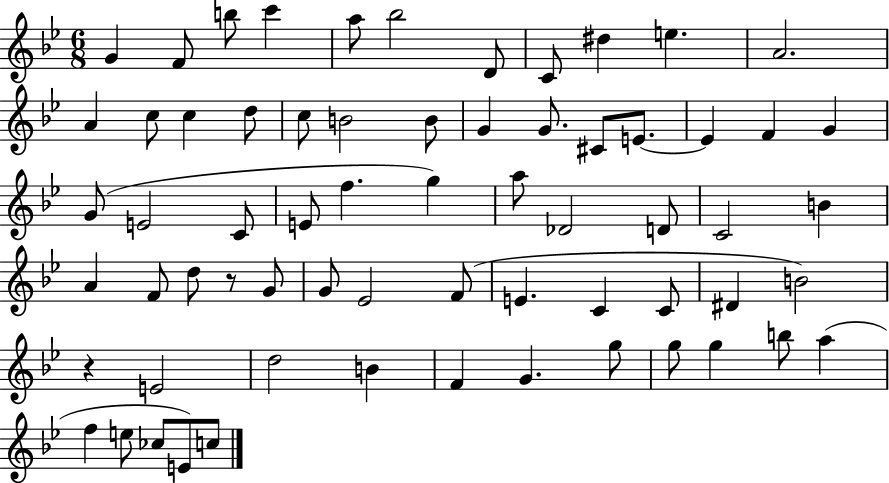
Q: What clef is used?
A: treble